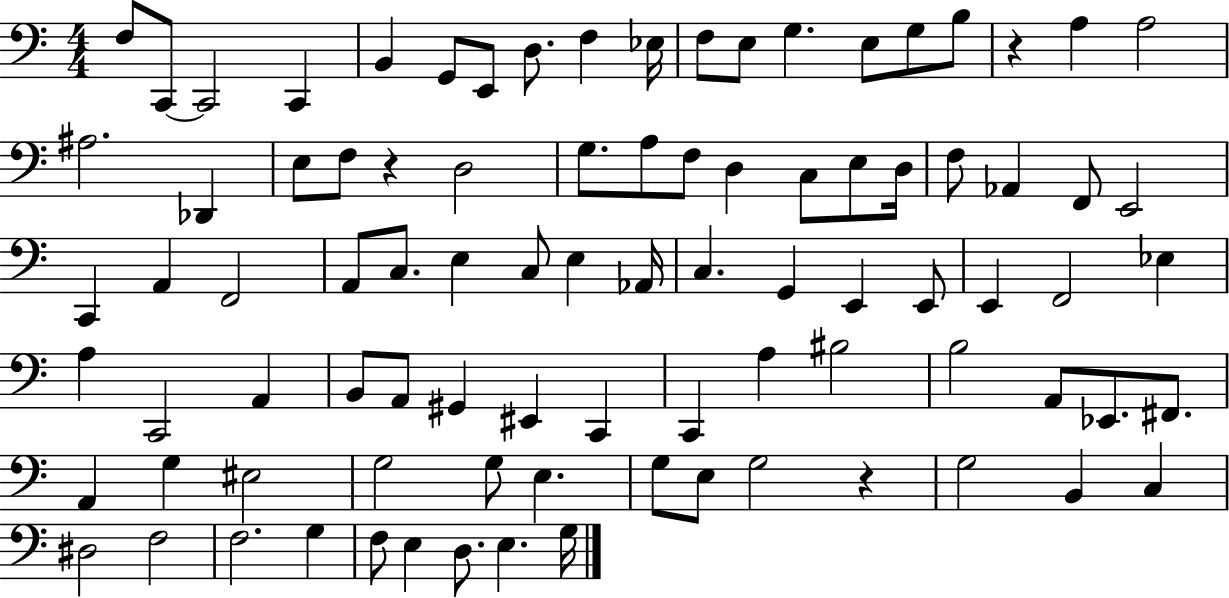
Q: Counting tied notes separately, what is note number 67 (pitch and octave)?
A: G3